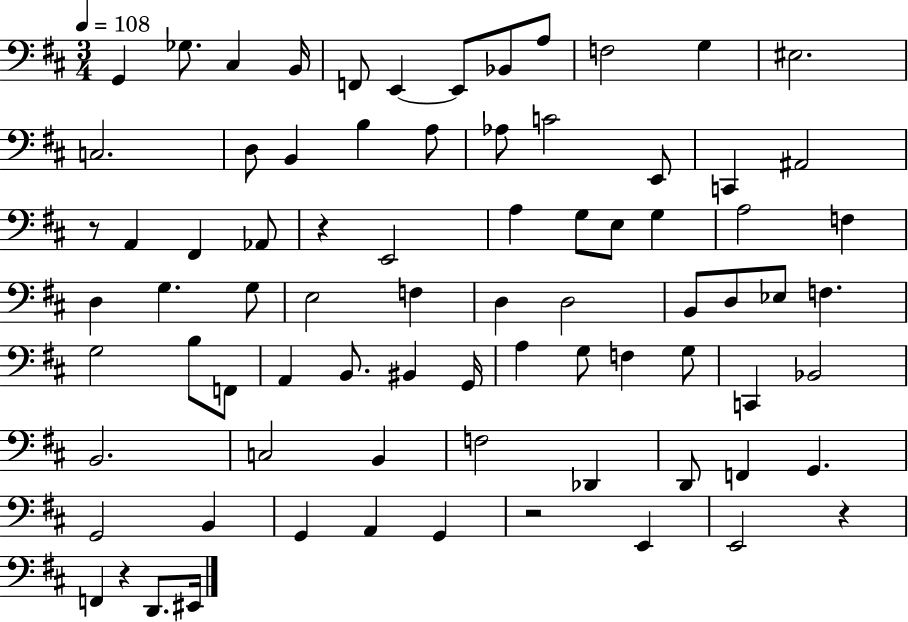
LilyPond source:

{
  \clef bass
  \numericTimeSignature
  \time 3/4
  \key d \major
  \tempo 4 = 108
  g,4 ges8. cis4 b,16 | f,8 e,4~ e,8 bes,8 a8 | f2 g4 | eis2. | \break c2. | d8 b,4 b4 a8 | aes8 c'2 e,8 | c,4 ais,2 | \break r8 a,4 fis,4 aes,8 | r4 e,2 | a4 g8 e8 g4 | a2 f4 | \break d4 g4. g8 | e2 f4 | d4 d2 | b,8 d8 ees8 f4. | \break g2 b8 f,8 | a,4 b,8. bis,4 g,16 | a4 g8 f4 g8 | c,4 bes,2 | \break b,2. | c2 b,4 | f2 des,4 | d,8 f,4 g,4. | \break g,2 b,4 | g,4 a,4 g,4 | r2 e,4 | e,2 r4 | \break f,4 r4 d,8. eis,16 | \bar "|."
}